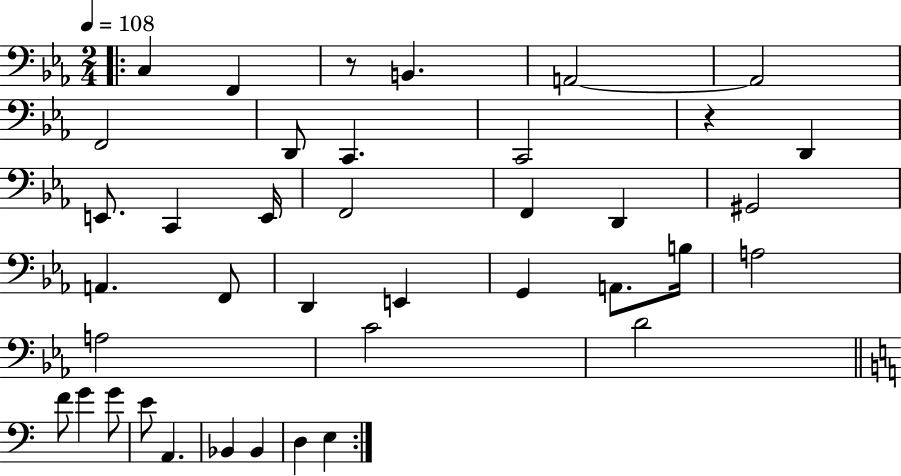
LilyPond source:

{
  \clef bass
  \numericTimeSignature
  \time 2/4
  \key ees \major
  \tempo 4 = 108
  \repeat volta 2 { \bar ".|:" c4 f,4 | r8 b,4. | a,2~ | a,2 | \break f,2 | d,8 c,4. | c,2 | r4 d,4 | \break e,8. c,4 e,16 | f,2 | f,4 d,4 | gis,2 | \break a,4. f,8 | d,4 e,4 | g,4 a,8. b16 | a2 | \break a2 | c'2 | d'2 | \bar "||" \break \key c \major f'8 g'4 g'8 | e'8 a,4. | bes,4 bes,4 | d4 e4 | \break }
}